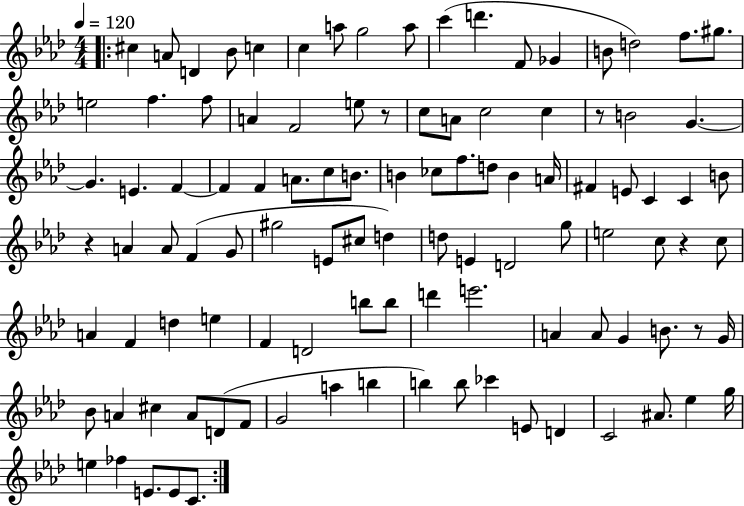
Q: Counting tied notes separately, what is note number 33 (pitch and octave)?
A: F4